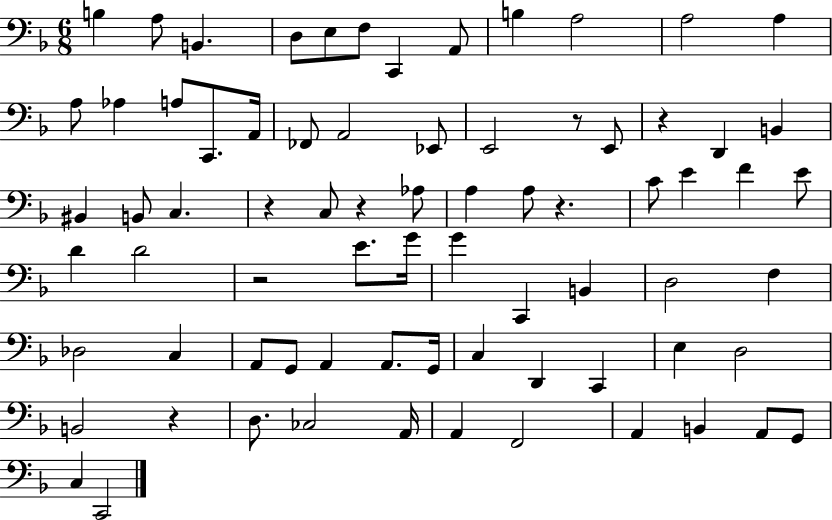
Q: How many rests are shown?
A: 7